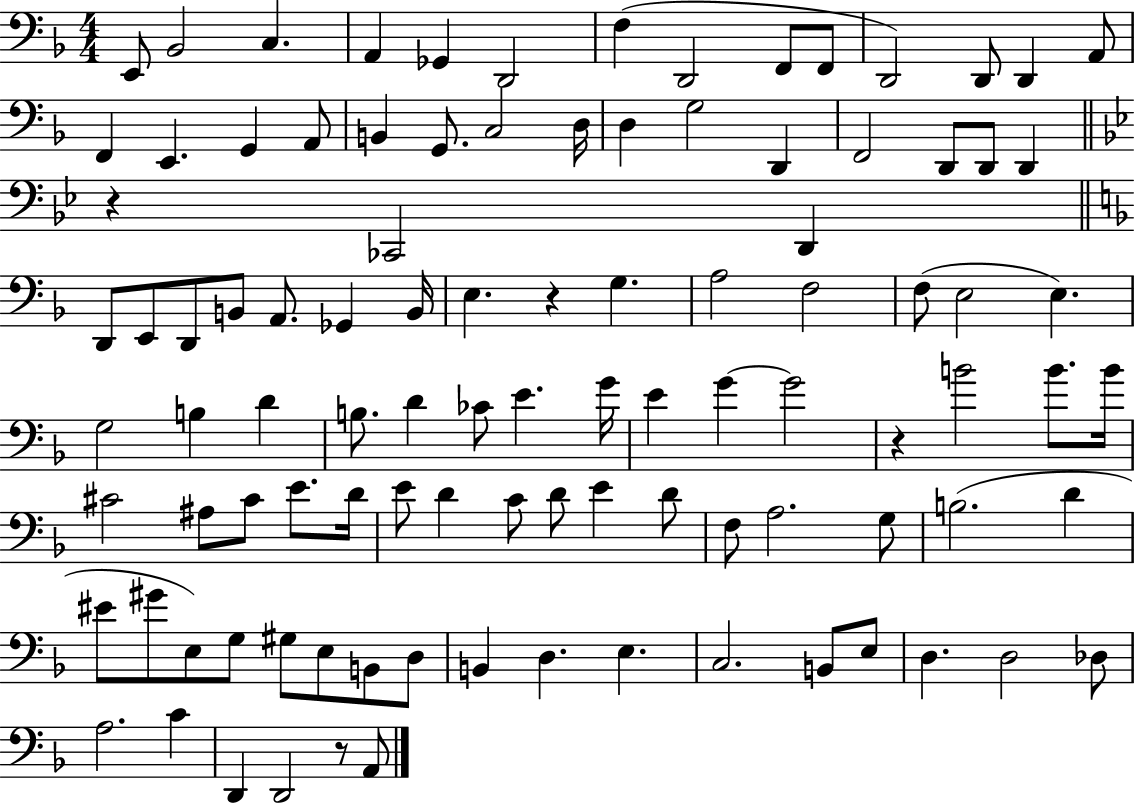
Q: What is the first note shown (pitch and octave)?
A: E2